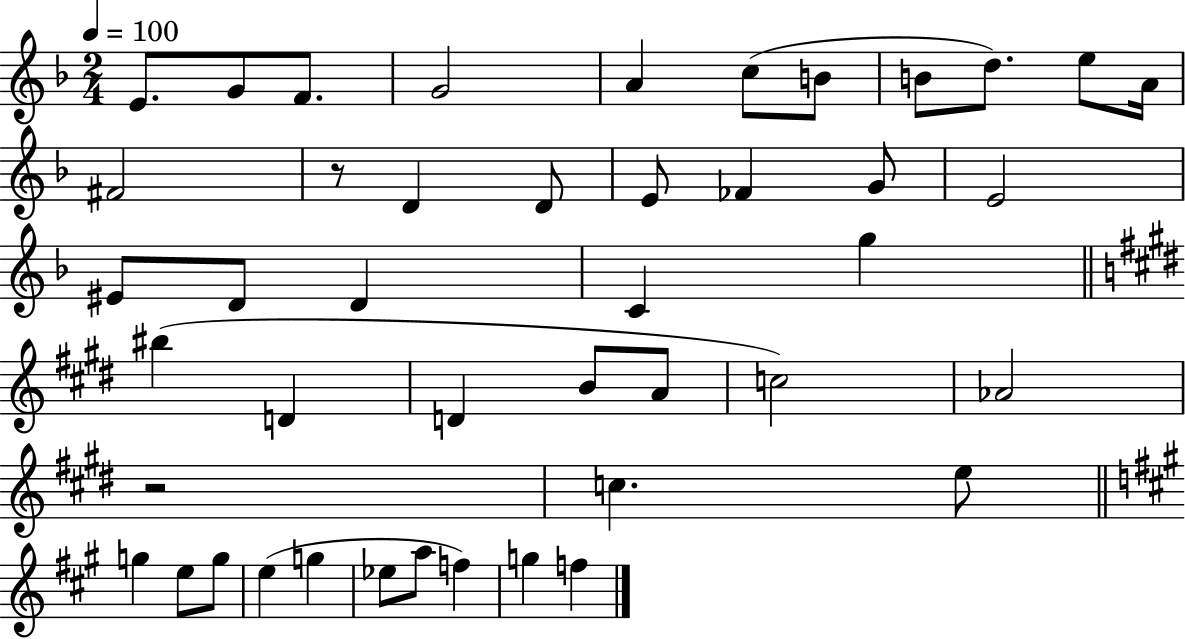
E4/e. G4/e F4/e. G4/h A4/q C5/e B4/e B4/e D5/e. E5/e A4/s F#4/h R/e D4/q D4/e E4/e Fb4/q G4/e E4/h E#4/e D4/e D4/q C4/q G5/q B#5/q D4/q D4/q B4/e A4/e C5/h Ab4/h R/h C5/q. E5/e G5/q E5/e G5/e E5/q G5/q Eb5/e A5/e F5/q G5/q F5/q